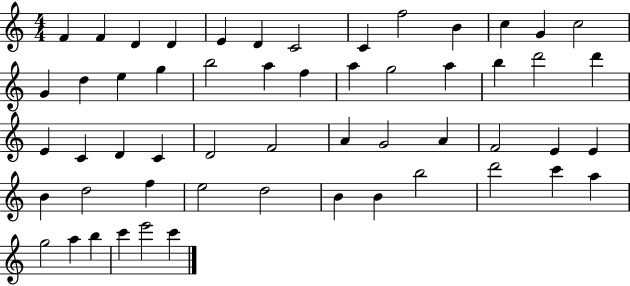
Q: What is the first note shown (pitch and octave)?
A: F4